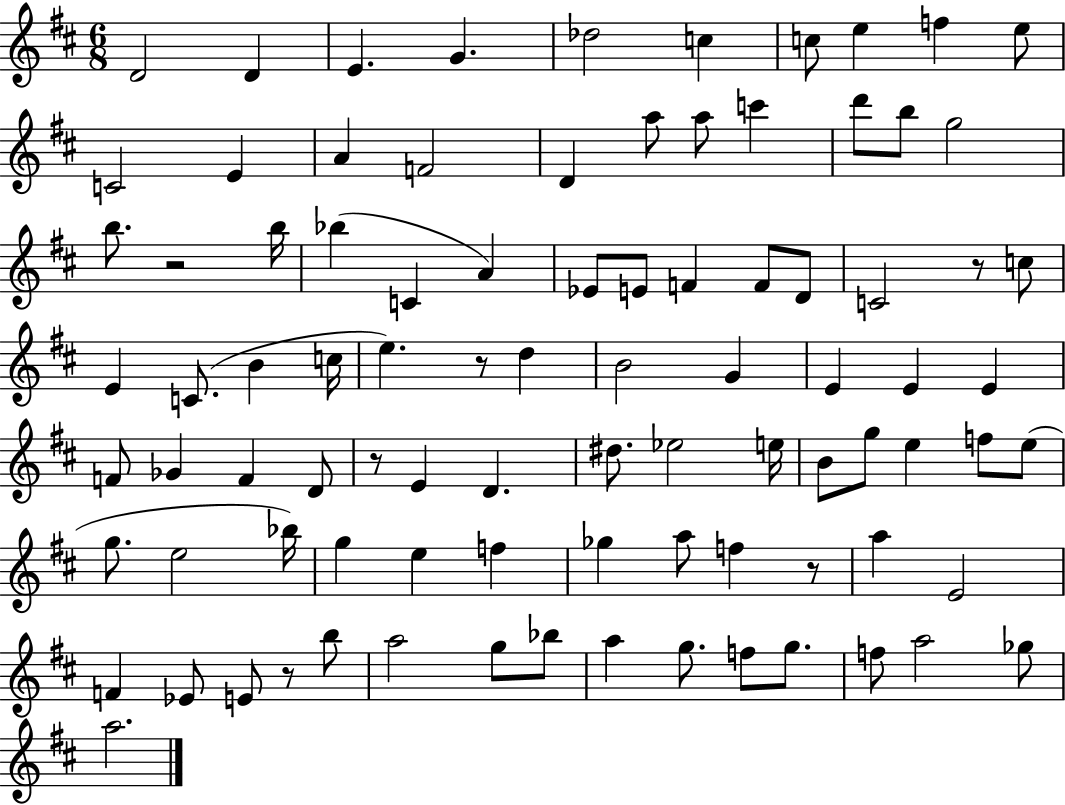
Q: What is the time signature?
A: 6/8